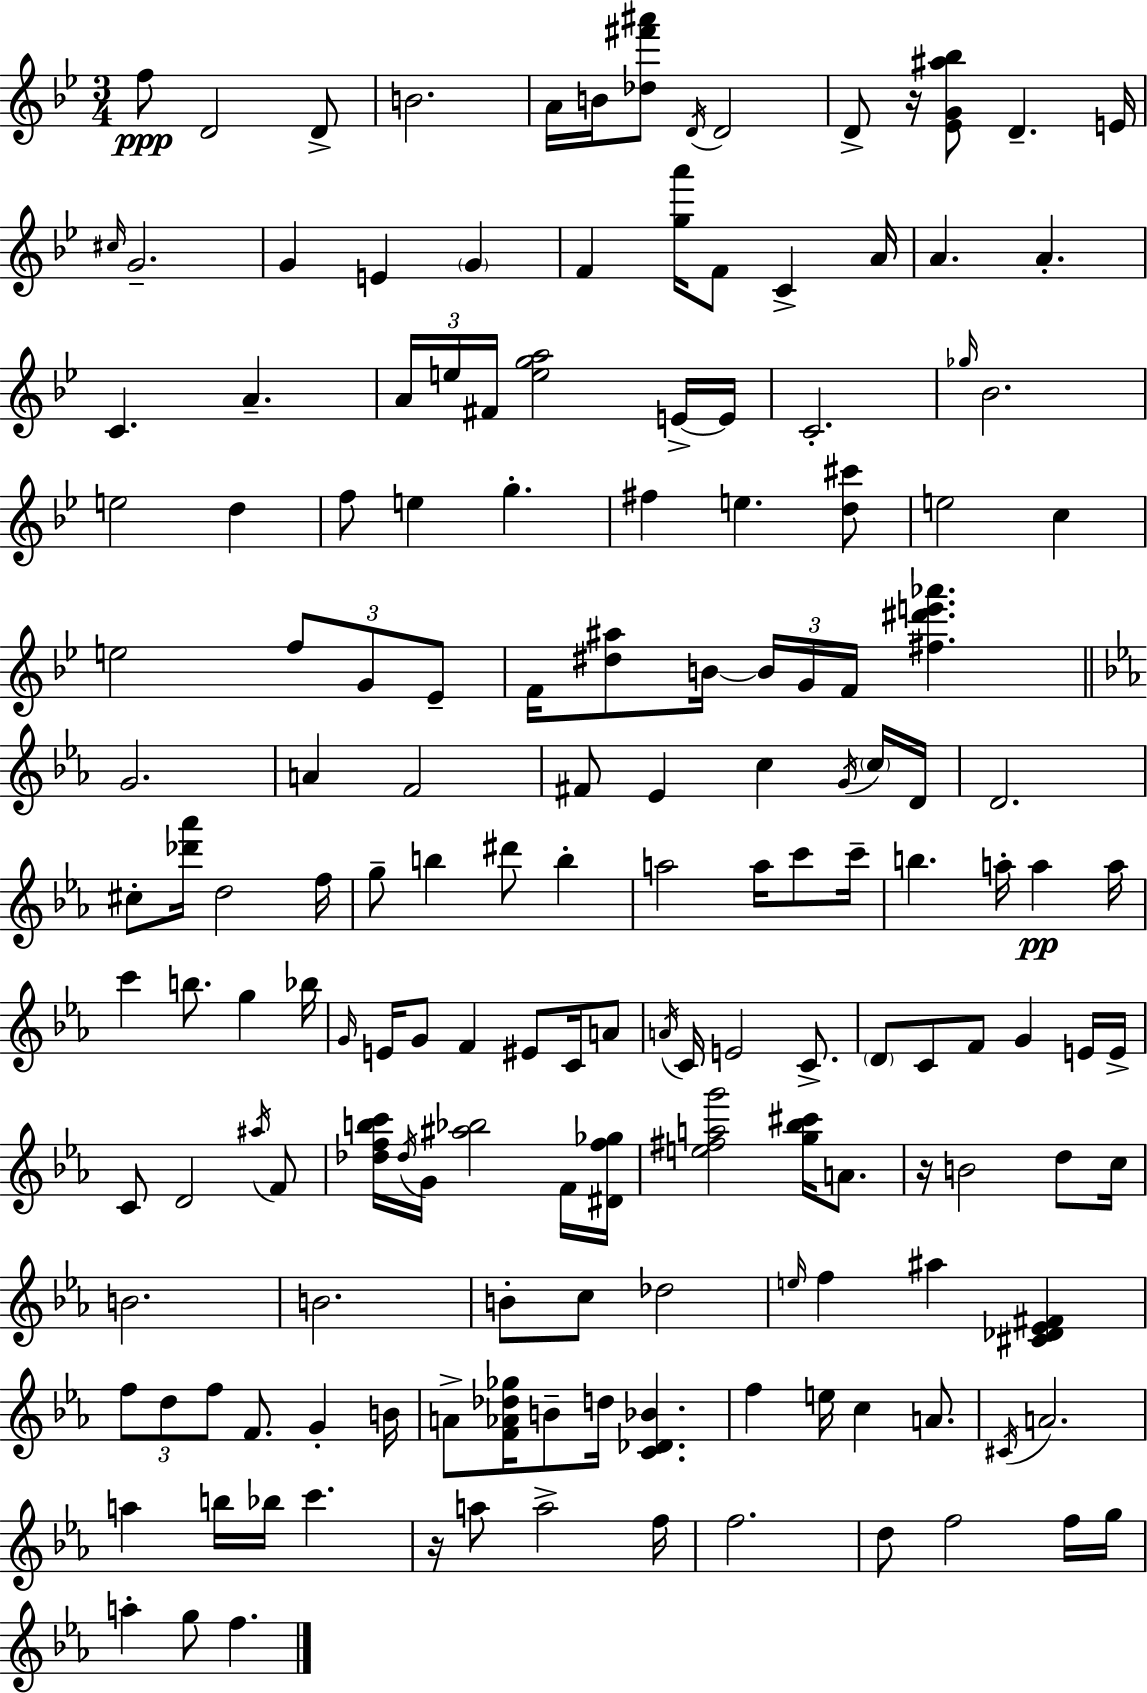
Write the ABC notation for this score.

X:1
T:
M:3/4
L:1/8
K:Bb
!ppp!f D4 !accent!D | =B6 | A/2 =B/2 [_d^f'^a'] {/=D/2} =D4 | !accent!D z/2 [EG^ab] !tenuto!D3 =E/2 |
{^c/2} !tenuto!G6 | G2 =E2 G2 | F2 [ga']/2 F !accent!C2 A/2 | A3 .A3 |
C3 !tenuto!A3 | (3A/2 =e/2 ^F/2 [=ega]4 !accent!=E/2- =E/2 | .C6 | {_g/2} B6 |
=e4 d2 | f =e2 .g3 | ^f2 =e3 [d^c'] | =e4 c2 |
=e4 (3f G !tenuto!_E | F/2 [^d^a] =B/2- (3=B/2 G/2 F/2 [^f^d'=e'_a']3 ||
K:Eb
G6 | =A2 F4 | ^F E2 c2 {/G/2} c/2 D/2 | D6 |
.^c [_d'a']/2 =d4 f/2 | !tenuto!g =b2 ^d' .=b2 | =a4 =a/2 c' !tenuto!c'/2 | =b3 .=a/2 !pp!=a2 =a/2 |
c'2 =b3/2 g2 _b/2 | {G/2} =E/2 G F2 ^E C/2 =A | {/=A/2} C/2 =E4 !accent!C3/2 | D C F G2 =E/2 !accent!=E/2 |
C D4 {/^a/2} F | [_df=bc']/2 {/_d/2} G/2 [^a_b]4 F/2 [^Df_g]/2 | [=e^f=ag']4 [gb^c']/2 =A3/2 | z/2 =B4 d c/2 |
=B6 | =B6 | .=B c _d4 | {=e/2} f2 ^a2 [^C_D_E^F]2 |
(3f d f F3/2 .G2 =B/2 | !accent!=A [F_A_d_g]/2 !tenuto!=B =d/2 [C_D_B]3 | f2 =e/2 c2 =A3/2 | {/^C/2} =A6 |
=a2 =b/2 _b/2 c'3 | z/2 =a !accent!=a4 f/2 | f6 | d f4 f/2 g/2 |
.=a2 g f3 |]